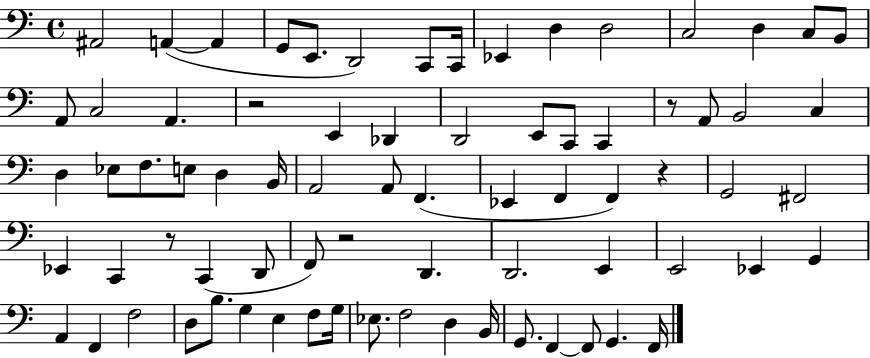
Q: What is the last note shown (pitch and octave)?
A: F2